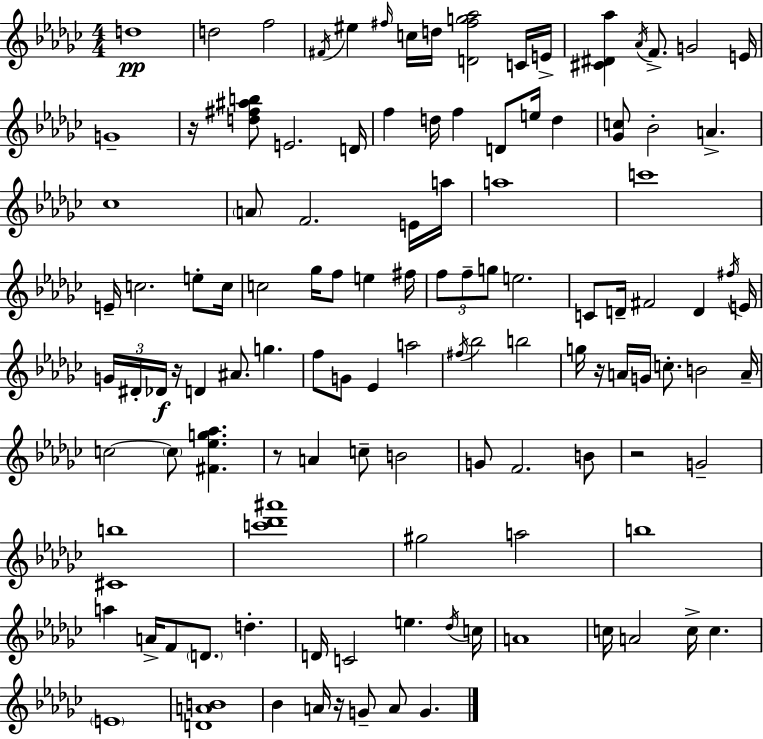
{
  \clef treble
  \numericTimeSignature
  \time 4/4
  \key ees \minor
  d''1\pp | d''2 f''2 | \acciaccatura { fis'16 } eis''4 \grace { fis''16 } c''16 d''16 <d' fis'' g'' aes''>2 c'16 e'16-> | <cis' dis' aes''>4 \acciaccatura { aes'16 } f'8.-> g'2 e'16 | \break g'1-- | r16 <d'' fis'' ais'' b''>8 e'2. d'16 | f''4 d''16 f''4 d'8 e''16 d''4 | <ges' c''>8 bes'2-. a'4.-> | \break ces''1 | \parenthesize a'8 f'2. e'16 a''16 | a''1 | c'''1 | \break e'16-- c''2. e''8-. c''16 | c''2 ges''16 f''8 e''4 fis''16 | \tuplet 3/2 { f''8 f''8-- g''8 } e''2. | c'8 d'16-- fis'2 d'4 \acciaccatura { fis''16 } e'16 | \break \tuplet 3/2 { g'16 dis'16-. des'16\f } r16 d'4 ais'8. g''4. | f''8 g'8 ees'4 a''2 | \acciaccatura { fis''16 } bes''2 b''2 | g''16 r16 a'16 g'16 c''8.-. b'2 a'16-- | \break c''2~ \parenthesize c''8 <fis' ees'' g'' aes''>4. | r8 a'4 c''8-- b'2 | g'8 f'2. b'8 | r2 g'2-- | \break <cis' b''>1 | <c''' des''' ais'''>1 | gis''2 a''2 | b''1 | \break a''4 a'16-> f'8 \parenthesize d'8. d''4.-. | d'16 c'2 e''4. \acciaccatura { des''16 } c''16 | a'1 | c''16 a'2 c''16-> c''4. | \break \parenthesize e'1 | <d' a' b'>1 | bes'4 a'16 r16 g'8-- a'8 g'4. | \bar "|."
}